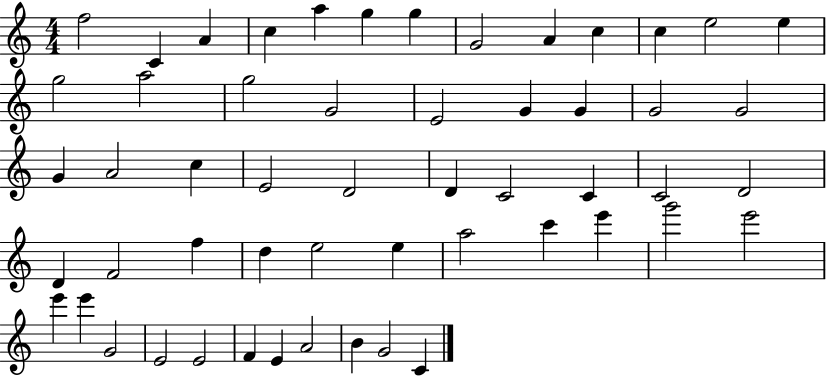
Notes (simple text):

F5/h C4/q A4/q C5/q A5/q G5/q G5/q G4/h A4/q C5/q C5/q E5/h E5/q G5/h A5/h G5/h G4/h E4/h G4/q G4/q G4/h G4/h G4/q A4/h C5/q E4/h D4/h D4/q C4/h C4/q C4/h D4/h D4/q F4/h F5/q D5/q E5/h E5/q A5/h C6/q E6/q G6/h E6/h E6/q E6/q G4/h E4/h E4/h F4/q E4/q A4/h B4/q G4/h C4/q